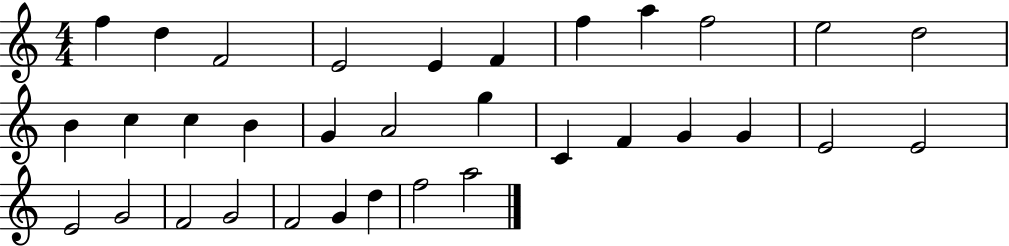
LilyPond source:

{
  \clef treble
  \numericTimeSignature
  \time 4/4
  \key c \major
  f''4 d''4 f'2 | e'2 e'4 f'4 | f''4 a''4 f''2 | e''2 d''2 | \break b'4 c''4 c''4 b'4 | g'4 a'2 g''4 | c'4 f'4 g'4 g'4 | e'2 e'2 | \break e'2 g'2 | f'2 g'2 | f'2 g'4 d''4 | f''2 a''2 | \break \bar "|."
}